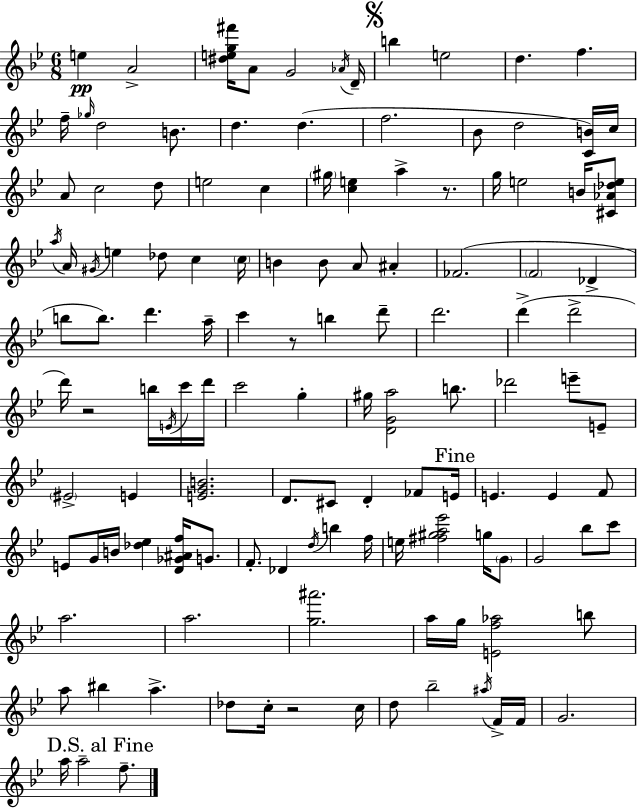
{
  \clef treble
  \numericTimeSignature
  \time 6/8
  \key g \minor
  e''4\pp a'2-> | <dis'' e'' g'' fis'''>16 a'8 g'2 \acciaccatura { aes'16 } d'16-- | \mark \markup { \musicglyph "scripts.segno" } b''4 e''2 | d''4. f''4. | \break f''16-- \grace { ges''16 } d''2 b'8. | d''4. d''4.( | f''2. | bes'8 d''2 <c' b'>16) c''16 | \break a'8 c''2 d''8 | e''2 c''4 | \parenthesize gis''16 <c'' e''>4 a''4-> r8. | g''16 e''2 b'16 <cis' aes' des'' e''>8 | \break \acciaccatura { a''16 } a'16 \acciaccatura { gis'16 } e''4 des''8 c''4 \parenthesize c''16 | b'4 b'8 a'8 ais'4-. | fes'2.( | \parenthesize f'2 des'4-> | \break b''8 b''8.) d'''4. a''16-- | c'''4 r8 b''4 d'''8-- | d'''2. | d'''4->( d'''2-> | \break d'''16) r2 b''16 \acciaccatura { e'16 } c'''16 d'''16 | c'''2 g''4-. | gis''16 <d' g' a''>2 b''8. | des'''2 e'''8-- e'8-- | \break \parenthesize eis'2-> e'4 | <e' g' b'>2. | d'8. cis'8 d'4-. fes'8 e'16 | \once \override Score.RehearsalMark.break-visibility = #begin-of-line-invisible \once \override Score.RehearsalMark.self-alignment-X = #RIGHT \mark "Fine" e'4. e'4 f'8 | \break e'8 g'16 b'16 <des'' ees''>4 <d' ges' ais' f''>16 g'8. | f'8.-. des'4 \acciaccatura { d''16 } b''4 f''16 | e''16 <fis'' gis'' a'' ees'''>2 g''16 \parenthesize g'8 | g'2 bes''8 c'''8 | \break a''2. | a''2. | <g'' ais'''>2. | a''16 g''16 <e' f'' aes''>2 b''8 | \break a''8 bis''4 a''4.-> | des''8 c''16-. r2 c''16 | d''8 bes''2-- \acciaccatura { ais''16 } f'16-> f'16 | g'2. | \break a''16 a''2-- f''8.-- | \once \override Score.RehearsalMark.break-visibility = #begin-of-line-invisible \once \override Score.RehearsalMark.self-alignment-X = #RIGHT \mark "D.S. al Fine" \bar "|."
}